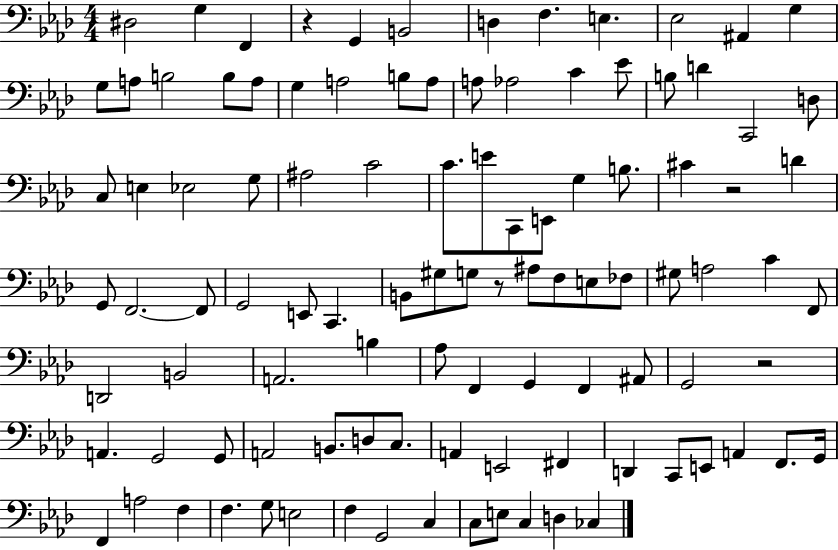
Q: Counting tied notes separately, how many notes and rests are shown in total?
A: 103